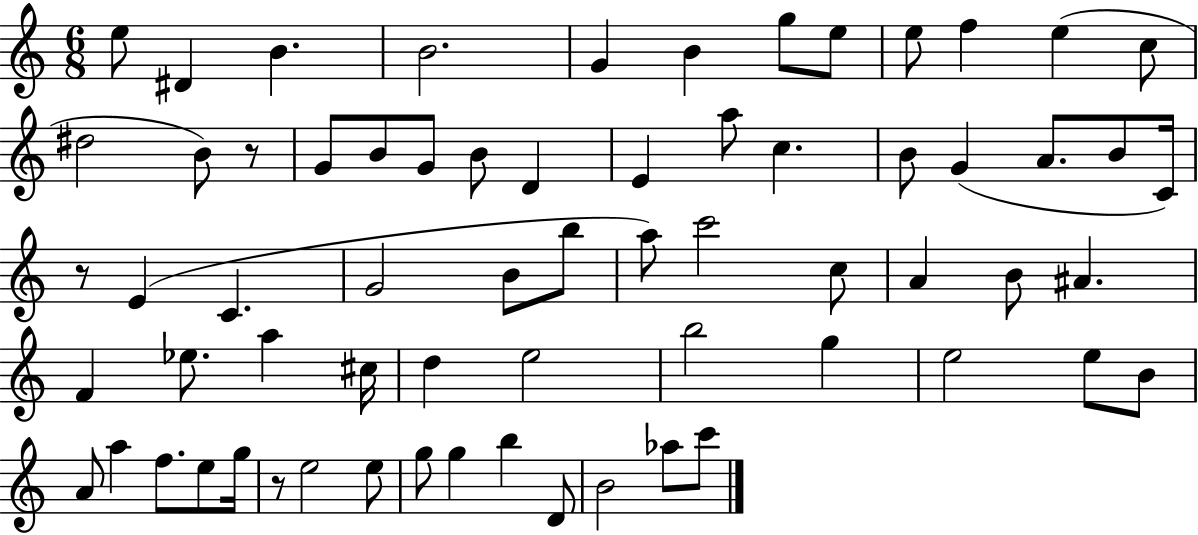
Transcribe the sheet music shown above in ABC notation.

X:1
T:
M:6/8
L:1/8
K:C
e ^D2 B3 | B6 | G2 B2 g e | e f2 (e2 c |
^d4 B) z | G B G B D2 | E2 a c3 | B (G2 A3/2 B C/2) |
z (E2 C3 | G4 B b | a) c'4 c | A2 B ^A3 |
F2 _e3/2 a2 ^c/2 | d2 e4 | b4 g2 | e4 e B |
A a2 f3/2 e g/2 | z e4 e | g g2 b2 D | B4 _a c' |]